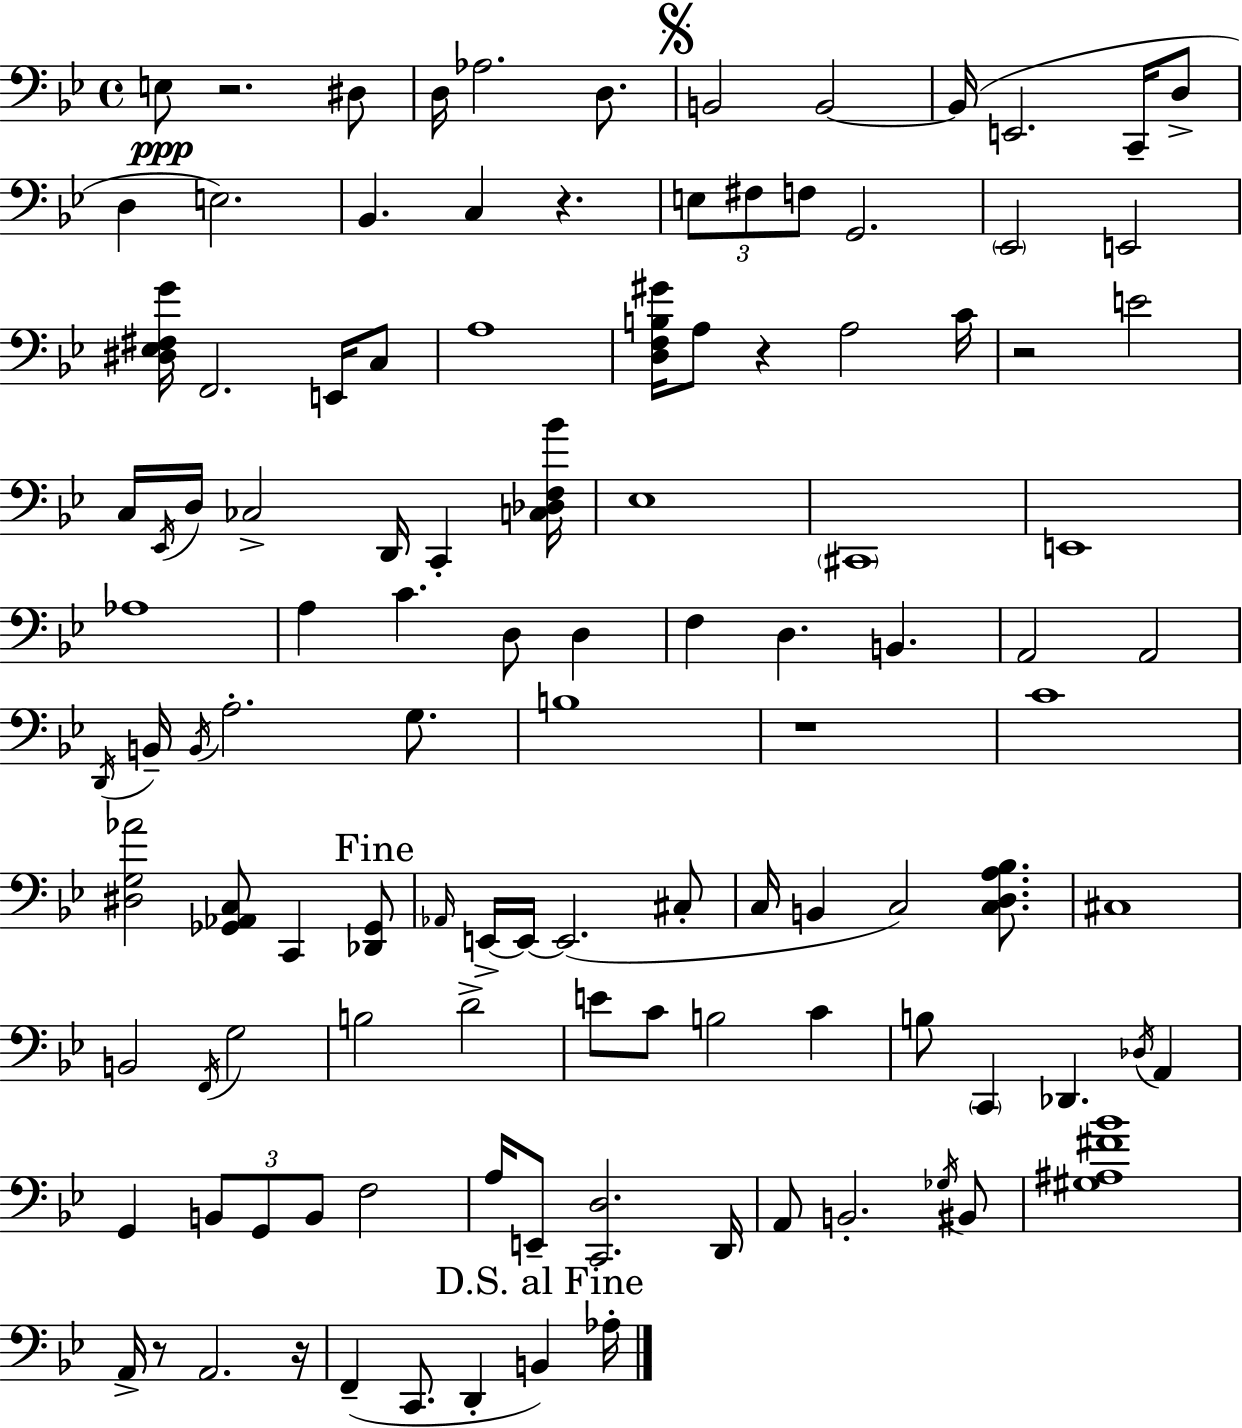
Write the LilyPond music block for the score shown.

{
  \clef bass
  \time 4/4
  \defaultTimeSignature
  \key bes \major
  e8\ppp r2. dis8 | d16 aes2. d8. | \mark \markup { \musicglyph "scripts.segno" } b,2 b,2~ | b,16( e,2. c,16-- d8-> | \break d4 e2.) | bes,4. c4 r4. | \tuplet 3/2 { e8 fis8 f8 } g,2. | \parenthesize ees,2 e,2 | \break <dis ees fis g'>16 f,2. e,16 c8 | a1 | <d f b gis'>16 a8 r4 a2 c'16 | r2 e'2 | \break c16 \acciaccatura { ees,16 } d16 ces2-> d,16 c,4-. <c des f bes'>16 | ees1 | \parenthesize cis,1 | e,1 | \break aes1 | a4 c'4. d8 d4 | f4 d4. b,4. | a,2 a,2 | \break \acciaccatura { d,16 } b,16-- \acciaccatura { b,16 } a2.-. g8. | b1 | r1 | c'1 | \break <dis g aes'>2 <ges, aes, c>8 c,4 <des, ges,>8 | \once \override Score.RehearsalMark.break-visibility = #begin-of-line-invisible \once \override Score.RehearsalMark.self-alignment-X = #RIGHT \mark "Fine" \grace { aes,16 } e,16->~ e,16~ e,2.( cis8-. | c16 b,4 c2) <c d a bes>8. | cis1 | \break b,2 \acciaccatura { f,16 } g2 | b2 d'2-> | e'8 c'8 b2 c'4 | b8 \parenthesize c,4 des,4. \acciaccatura { des16 } a,4 | \break g,4 \tuplet 3/2 { b,8 g,8 b,8 } f2 | a16 e,8-- <c, d>2. d,16 | a,8 b,2.-. \acciaccatura { ges16 } bis,8 | <gis ais fis' bes'>1 | \break a,16-> r8 a,2. r16 | f,4--( c,8. d,4-. b,4) aes16-. | \once \override Score.RehearsalMark.break-visibility = #begin-of-line-invisible \once \override Score.RehearsalMark.self-alignment-X = #RIGHT \mark "D.S. al Fine" \bar "|."
}